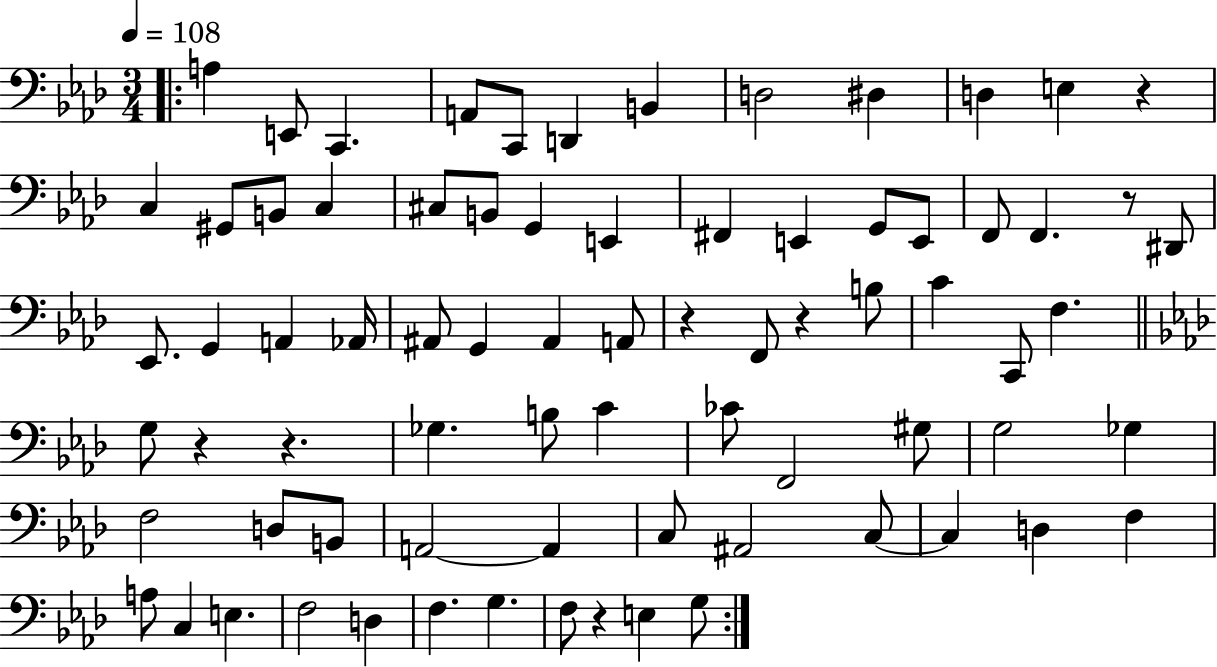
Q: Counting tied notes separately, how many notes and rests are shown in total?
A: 76